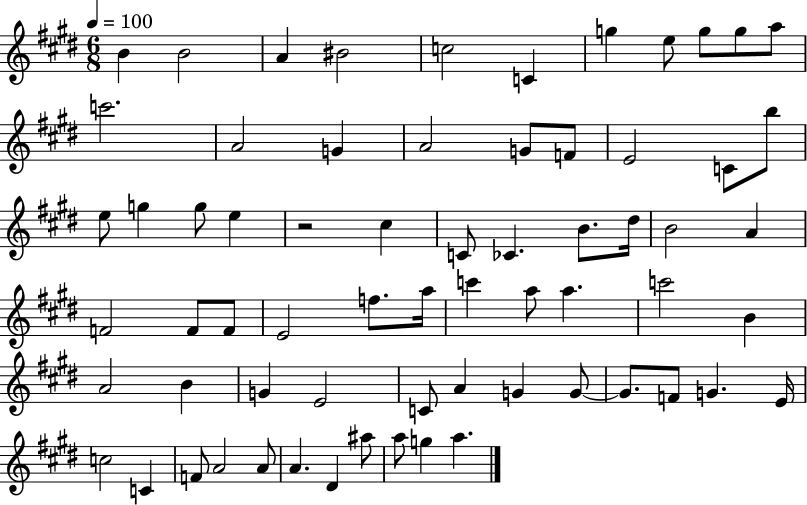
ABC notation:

X:1
T:
M:6/8
L:1/8
Q:1/4=100
K:E
B2 B4 | A2 ^B4 | =c4 =C2 | =g2 e =g =g a |
=c'6 | A4 =G2 | A4 =G =F | E4 =C b |
e =g2 =g e2 | z4 c2 | =C _C3 B3/2 d/2 | B4 A2 |
=F4 =F =F | E4 =f3/2 a/2 | =c'2 a a3 | =c'4 B2 |
A4 B2 | =G2 E4 | =C A2 =G2 =G- | =G3/2 =F =G3 E/2 |
=c4 =C2 | =F A4 A | A3 D2 ^a | a =g2 a3 |]